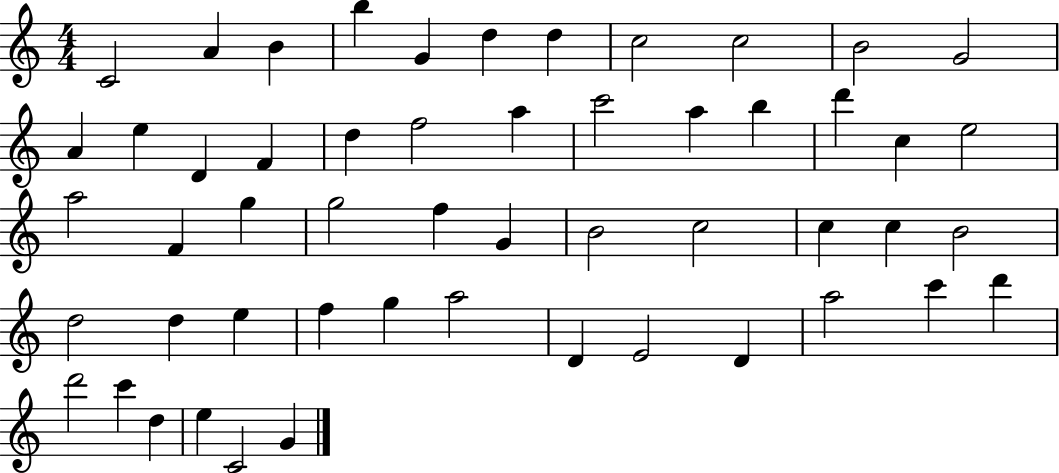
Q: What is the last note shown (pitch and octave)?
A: G4